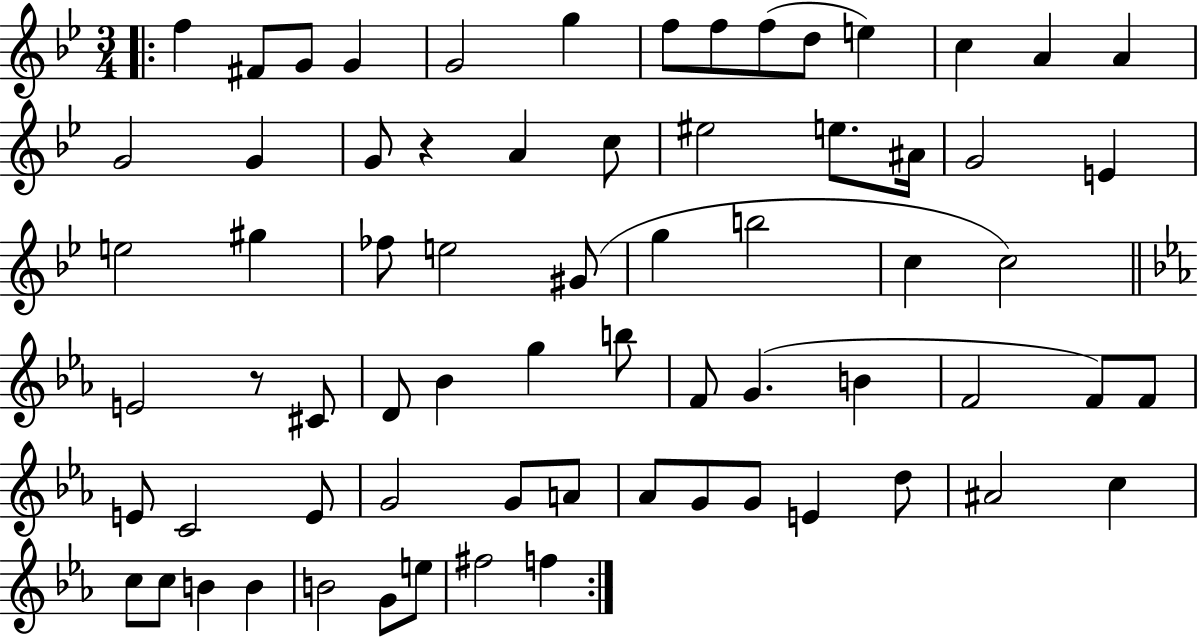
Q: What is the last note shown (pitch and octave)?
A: F5